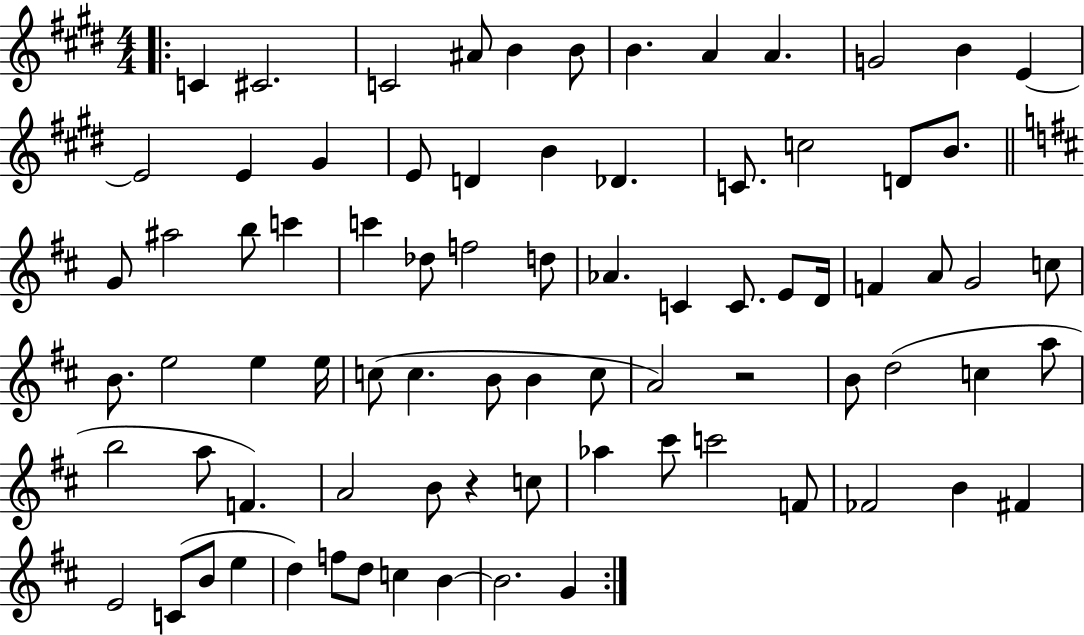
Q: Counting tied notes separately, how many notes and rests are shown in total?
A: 80